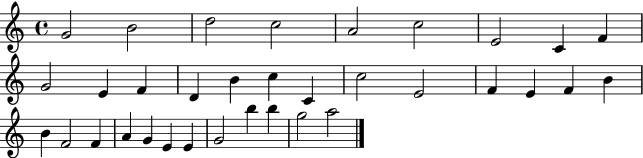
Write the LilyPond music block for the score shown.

{
  \clef treble
  \time 4/4
  \defaultTimeSignature
  \key c \major
  g'2 b'2 | d''2 c''2 | a'2 c''2 | e'2 c'4 f'4 | \break g'2 e'4 f'4 | d'4 b'4 c''4 c'4 | c''2 e'2 | f'4 e'4 f'4 b'4 | \break b'4 f'2 f'4 | a'4 g'4 e'4 e'4 | g'2 b''4 b''4 | g''2 a''2 | \break \bar "|."
}